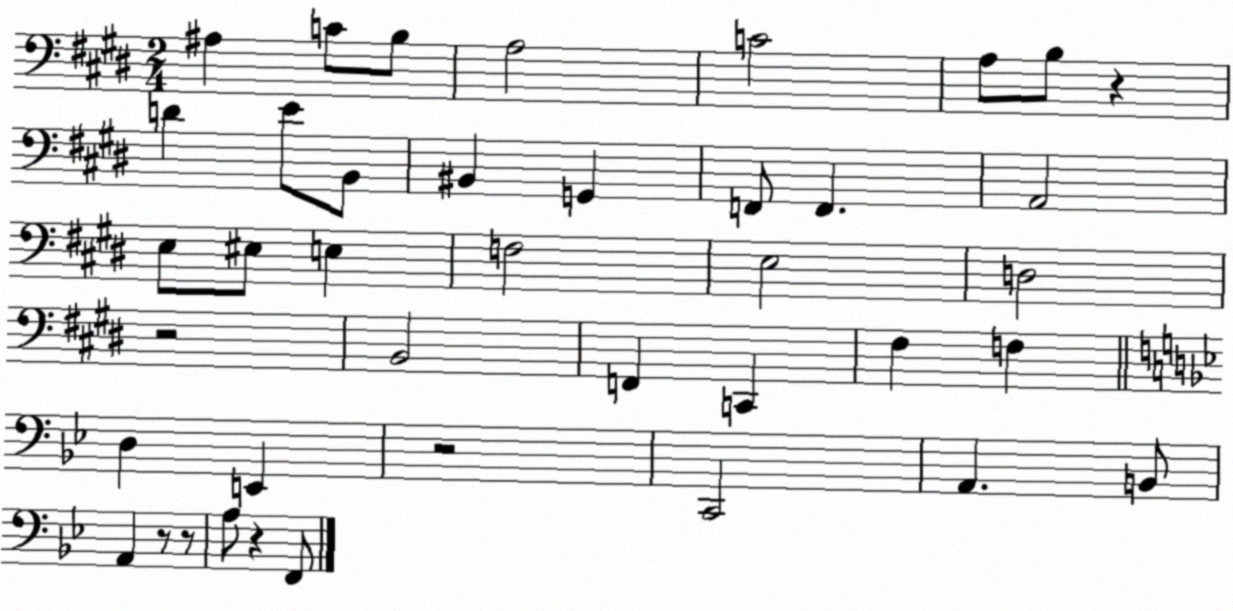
X:1
T:
M:2/4
L:1/8
K:E clef=bass
^A,2 =C B, | A,4 | =C4 | A, B, z2 |
=D2 E B,, | ^B,,2 =G,,2 | =F,, =F,,3 | A,,4 |
E, ^E, =E,2 | =F,4 | E,4 | =D,4 |
z4 | B,,4 | =F,,2 =C,,2 | F,2 =F,2 ||
K:Gm clef=bass
D,2 =E,,2 | z4 | C,,4 | A,,3 =B,, |
A,,2 z z | A, z2 F,, |]